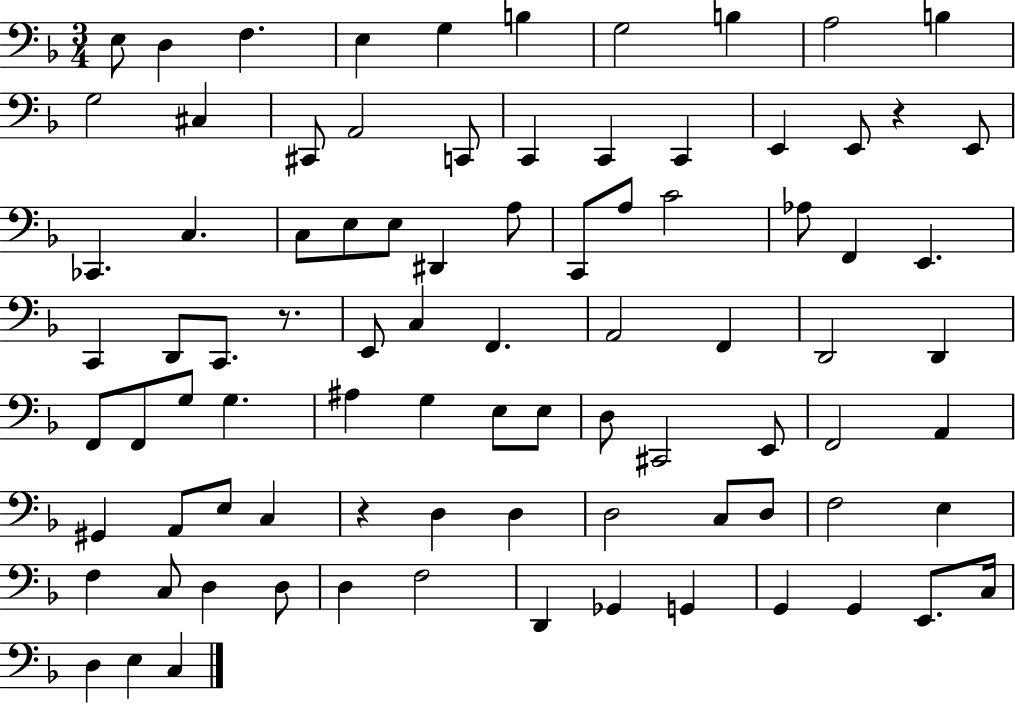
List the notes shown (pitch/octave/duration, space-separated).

E3/e D3/q F3/q. E3/q G3/q B3/q G3/h B3/q A3/h B3/q G3/h C#3/q C#2/e A2/h C2/e C2/q C2/q C2/q E2/q E2/e R/q E2/e Cb2/q. C3/q. C3/e E3/e E3/e D#2/q A3/e C2/e A3/e C4/h Ab3/e F2/q E2/q. C2/q D2/e C2/e. R/e. E2/e C3/q F2/q. A2/h F2/q D2/h D2/q F2/e F2/e G3/e G3/q. A#3/q G3/q E3/e E3/e D3/e C#2/h E2/e F2/h A2/q G#2/q A2/e E3/e C3/q R/q D3/q D3/q D3/h C3/e D3/e F3/h E3/q F3/q C3/e D3/q D3/e D3/q F3/h D2/q Gb2/q G2/q G2/q G2/q E2/e. C3/s D3/q E3/q C3/q